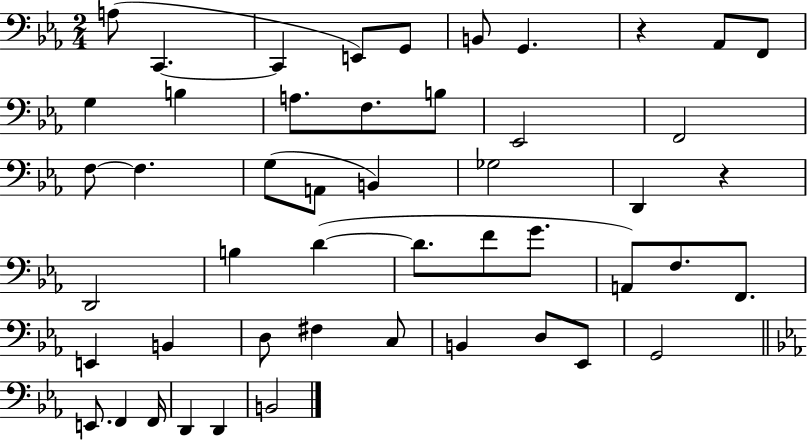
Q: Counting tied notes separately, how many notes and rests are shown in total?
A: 49